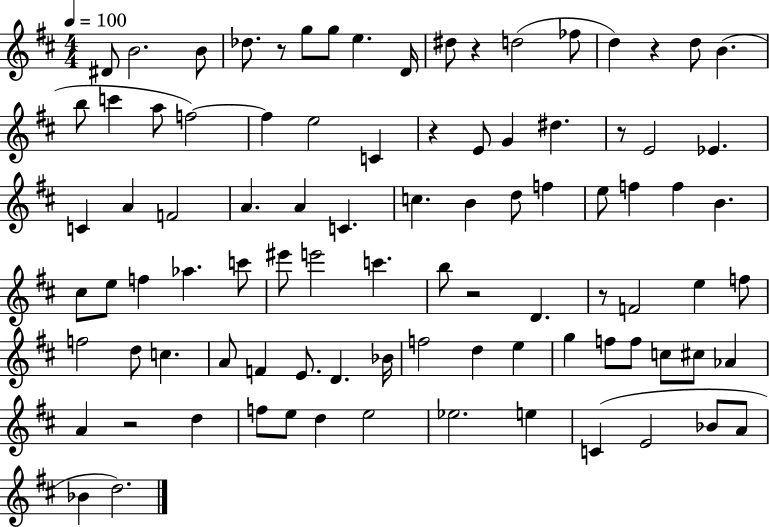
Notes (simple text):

D#4/e B4/h. B4/e Db5/e. R/e G5/e G5/e E5/q. D4/s D#5/e R/q D5/h Fb5/e D5/q R/q D5/e B4/q. B5/e C6/q A5/e F5/h F5/q E5/h C4/q R/q E4/e G4/q D#5/q. R/e E4/h Eb4/q. C4/q A4/q F4/h A4/q. A4/q C4/q. C5/q. B4/q D5/e F5/q E5/e F5/q F5/q B4/q. C#5/e E5/e F5/q Ab5/q. C6/e E#6/e E6/h C6/q. B5/e R/h D4/q. R/e F4/h E5/q F5/e F5/h D5/e C5/q. A4/e F4/q E4/e. D4/q. Bb4/s F5/h D5/q E5/q G5/q F5/e F5/e C5/e C#5/e Ab4/q A4/q R/h D5/q F5/e E5/e D5/q E5/h Eb5/h. E5/q C4/q E4/h Bb4/e A4/e Bb4/q D5/h.